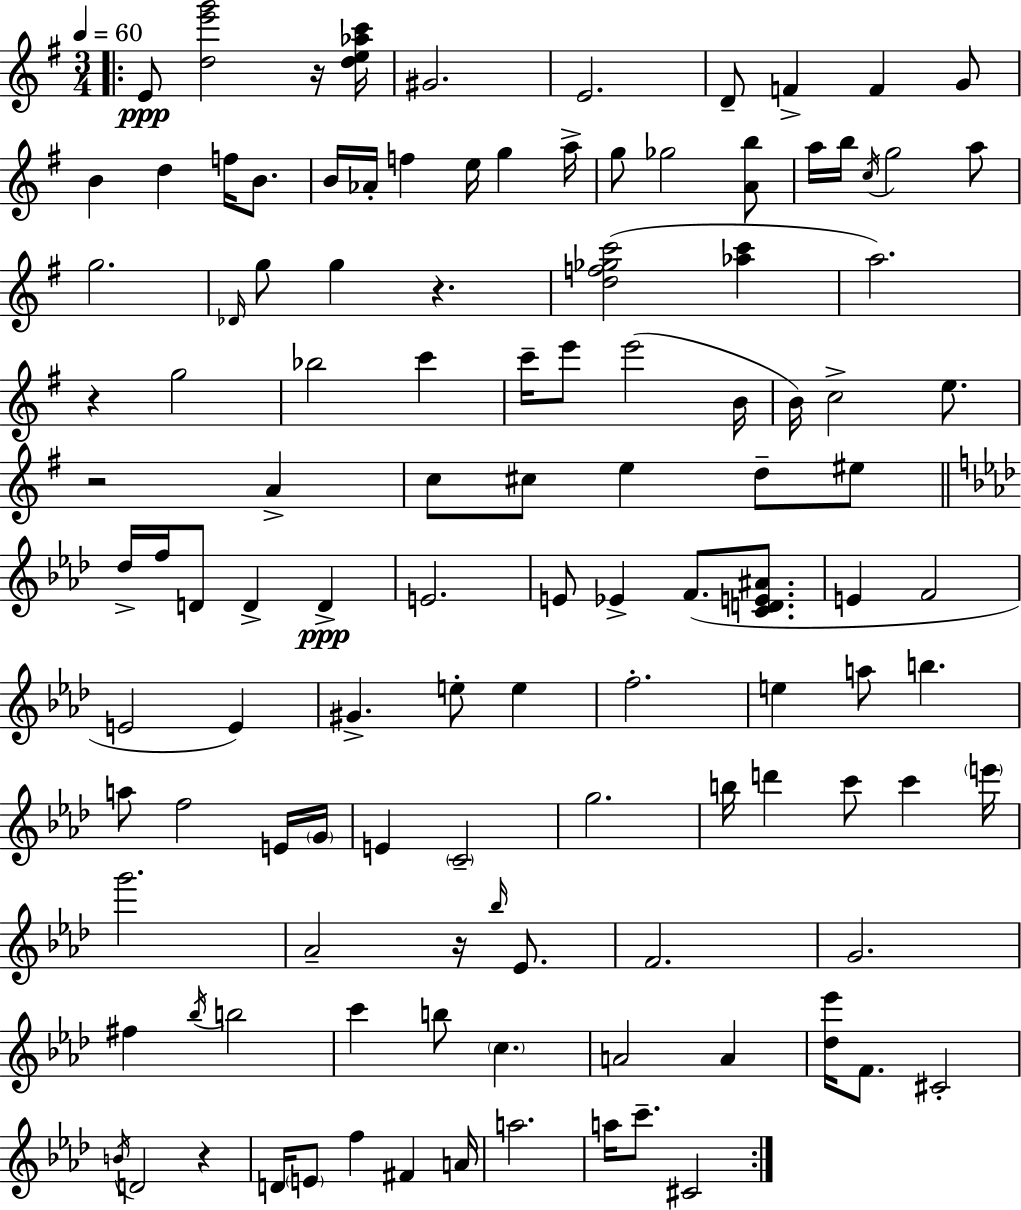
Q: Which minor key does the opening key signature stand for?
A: E minor